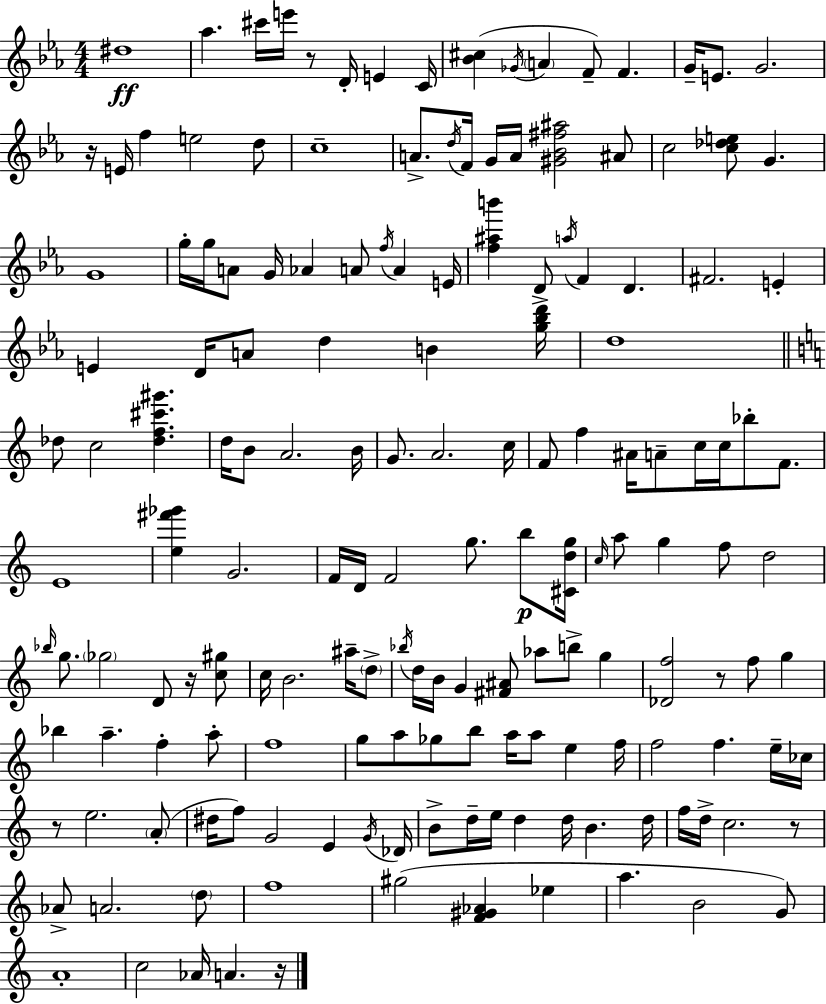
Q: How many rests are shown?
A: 7